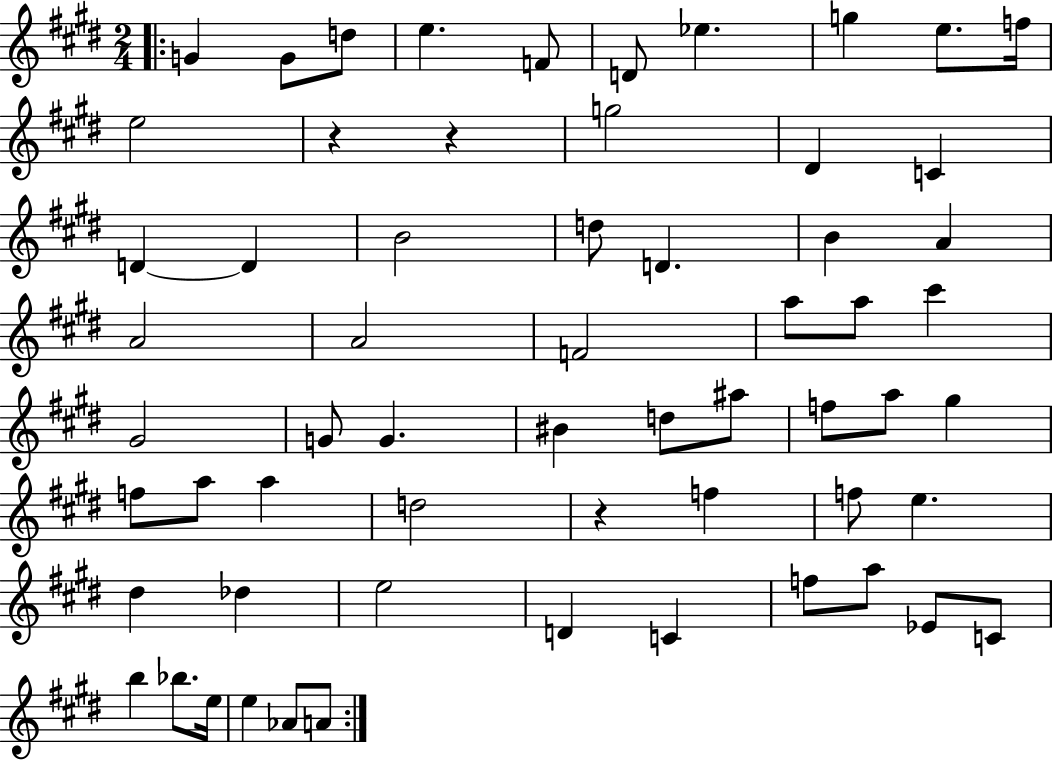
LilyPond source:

{
  \clef treble
  \numericTimeSignature
  \time 2/4
  \key e \major
  \repeat volta 2 { \bar ".|:" g'4 g'8 d''8 | e''4. f'8 | d'8 ees''4. | g''4 e''8. f''16 | \break e''2 | r4 r4 | g''2 | dis'4 c'4 | \break d'4~ d'4 | b'2 | d''8 d'4. | b'4 a'4 | \break a'2 | a'2 | f'2 | a''8 a''8 cis'''4 | \break gis'2 | g'8 g'4. | bis'4 d''8 ais''8 | f''8 a''8 gis''4 | \break f''8 a''8 a''4 | d''2 | r4 f''4 | f''8 e''4. | \break dis''4 des''4 | e''2 | d'4 c'4 | f''8 a''8 ees'8 c'8 | \break b''4 bes''8. e''16 | e''4 aes'8 a'8 | }
}